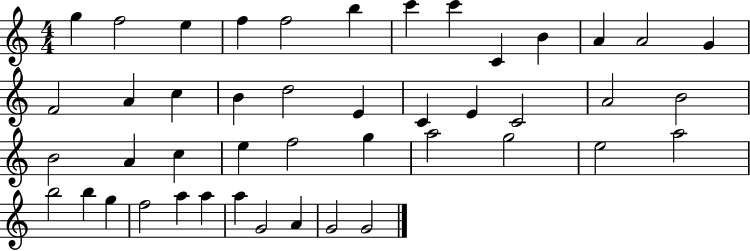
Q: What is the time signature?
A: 4/4